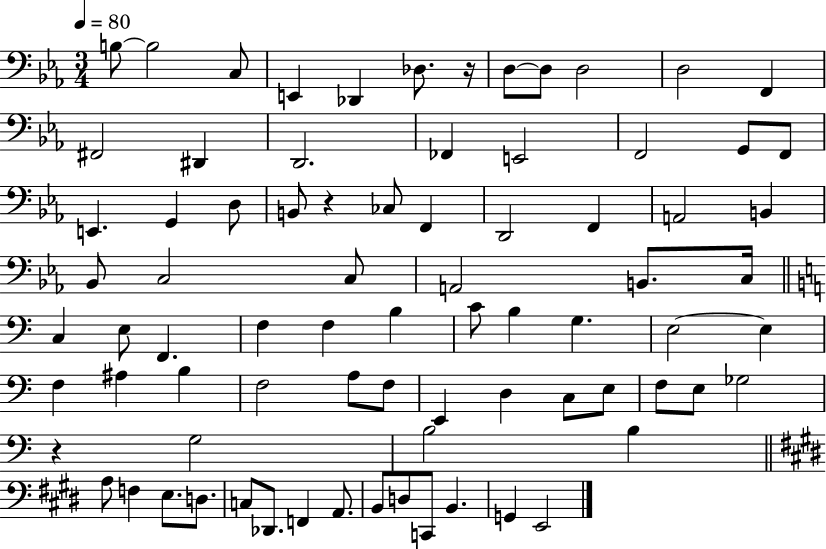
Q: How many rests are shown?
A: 3